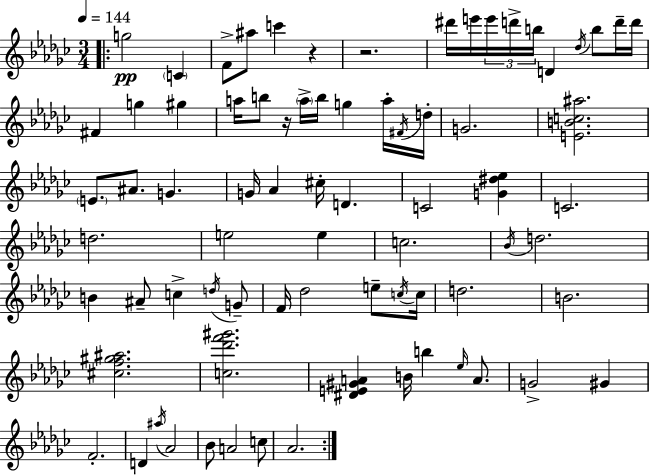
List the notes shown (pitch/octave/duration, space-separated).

G5/h C4/q F4/e A#5/e C6/q R/q R/h. D#6/s E6/s 3(E6/s D6/s B5/s) D4/q {Db5/s} B5/e D6/s D6/s F#4/q G5/q G#5/q A5/s B5/e R/s A5/s B5/s G5/q A5/s {F#4/s} D5/s G4/h. [E4,B4,C5,A#5]/h. E4/e. A#4/e. G4/q. G4/s Ab4/q C#5/s D4/q. C4/h [G4,D#5,Eb5]/q C4/h. D5/h. E5/h E5/q C5/h. {Bb4/s} D5/h. B4/q A#4/e C5/q {D5/s} G4/e F4/s Db5/h E5/e {C5/s} C5/s D5/h. B4/h. [C#5,F5,G#5,A#5]/h. [C5,Db6,F6,G#6]/h. [D#4,E4,G#4,A4]/q B4/s B5/q {Eb5/s} A4/e. G4/h G#4/q F4/h. D4/q {A#5/s} Ab4/h Bb4/e A4/h C5/e Ab4/h.